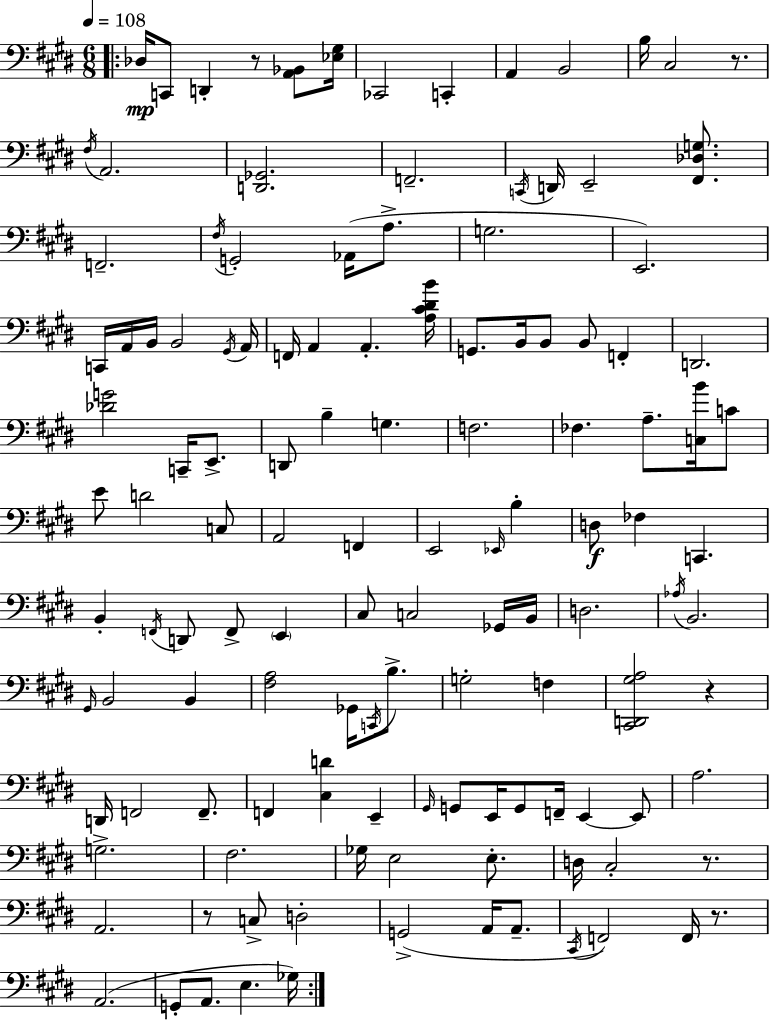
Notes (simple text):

Db3/s C2/e D2/q R/e [A2,Bb2]/e [Eb3,G#3]/s Cb2/h C2/q A2/q B2/h B3/s C#3/h R/e. {F#3/s} A2/h. [D2,Gb2]/h. F2/h. {C2/s} D2/s E2/h [F#2,Db3,G3]/e. F2/h. {F#3/s} G2/h Ab2/s A3/e. G3/h. E2/h. C2/s A2/s B2/s B2/h {G#2/s} A2/s F2/s A2/q A2/q. [A3,C#4,D#4,B4]/s G2/e. B2/s B2/e B2/e F2/q D2/h. [Db4,G4]/h C2/s E2/e. D2/e B3/q G3/q. F3/h. Fb3/q. A3/e. [C3,B4]/s C4/e E4/e D4/h C3/e A2/h F2/q E2/h {Eb2/s} B3/q D3/e Fb3/q C2/q. B2/q {F2/s} D2/e F2/e E2/q C#3/e C3/h Gb2/s B2/s D3/h. {Ab3/s} B2/h. {G#2/s} B2/h B2/q [F#3,A3]/h Gb2/s {C2/s} B3/e. G3/h F3/q [C#2,D2,G#3,A3]/h R/q D2/s F2/h F2/e. F2/q [C#3,D4]/q E2/q {G#2/s} G2/e E2/s G2/e F2/s E2/q E2/e A3/h. G3/h. F#3/h. Gb3/s E3/h E3/e. D3/s C#3/h R/e. A2/h. R/e C3/e D3/h G2/h A2/s A2/e. {C#2/s} F2/h F2/s R/e. A2/h. G2/e A2/e. E3/q. Gb3/s